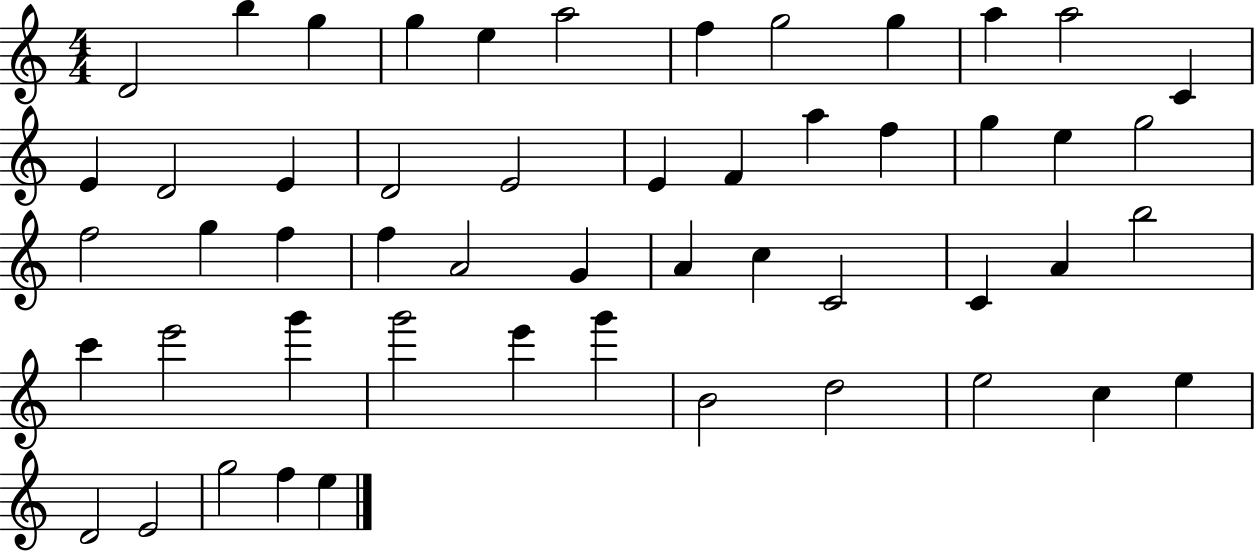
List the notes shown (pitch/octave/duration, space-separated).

D4/h B5/q G5/q G5/q E5/q A5/h F5/q G5/h G5/q A5/q A5/h C4/q E4/q D4/h E4/q D4/h E4/h E4/q F4/q A5/q F5/q G5/q E5/q G5/h F5/h G5/q F5/q F5/q A4/h G4/q A4/q C5/q C4/h C4/q A4/q B5/h C6/q E6/h G6/q G6/h E6/q G6/q B4/h D5/h E5/h C5/q E5/q D4/h E4/h G5/h F5/q E5/q